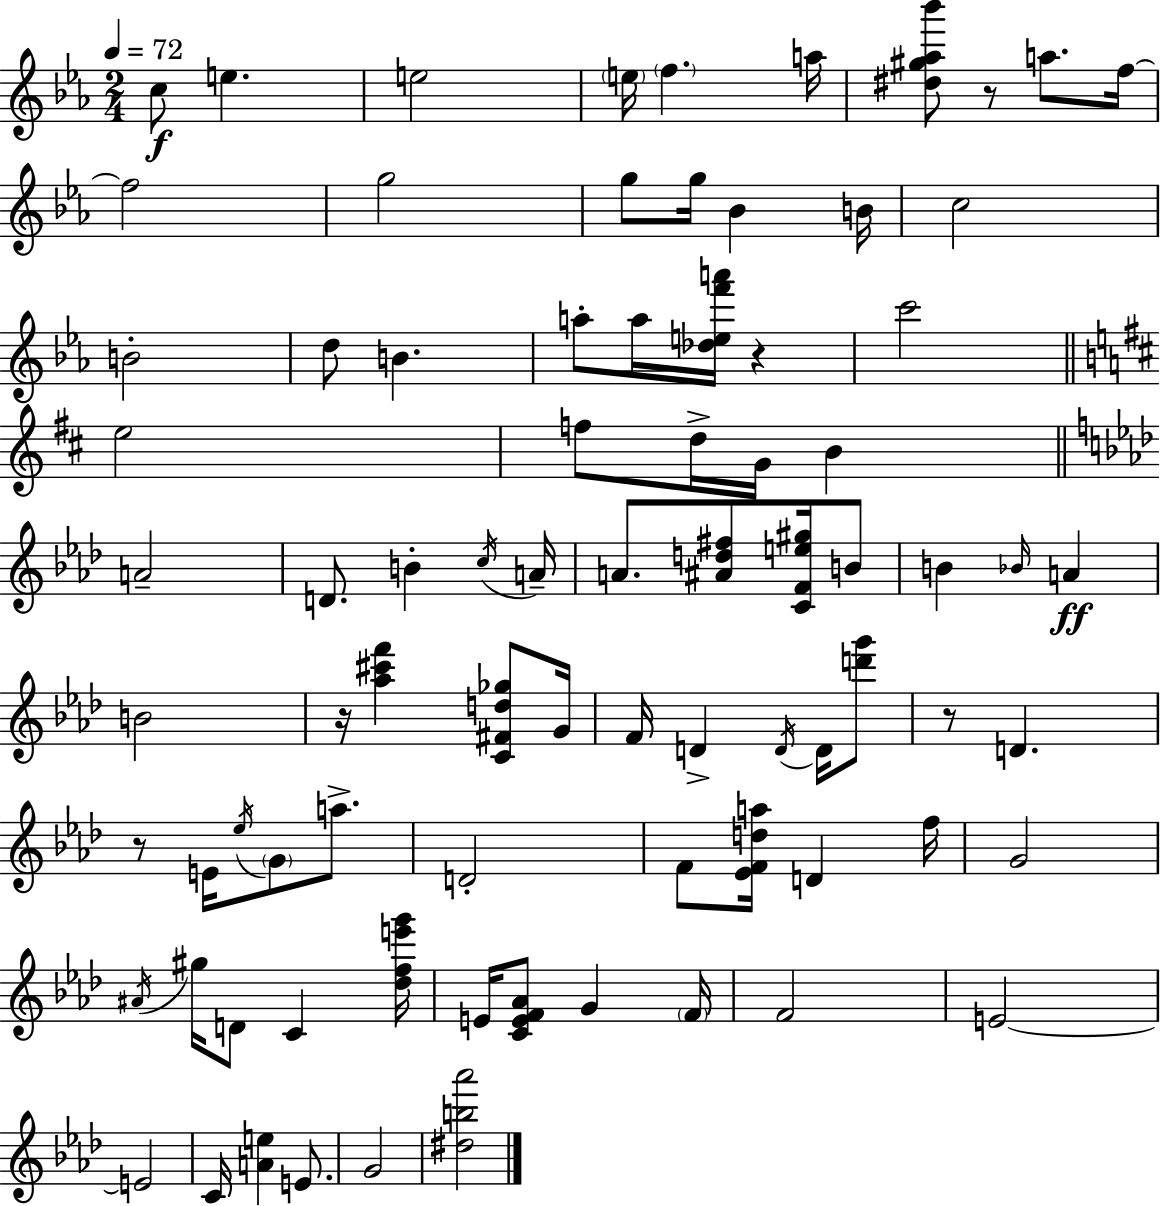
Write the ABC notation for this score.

X:1
T:
M:2/4
L:1/8
Q:1/4=72
K:Cm
!f!c =e3 | =e4 | =e/2 f3 =a/2 | [^d^gab'] z =a3/2 f/2- |
f4 | g4 | g g/2 B2 =B/2 | c4 |
.=B4 | d =B3 | .=a =a/2 [_d=ef'=a']/2 z2 | c'4 ||
K:D
e4 | =f !accent!d/2 G/2 B2 ||
K:Ab
!tenuto!=A4 | =D3/2 .=B2 {/c/2} !tenuto!=A/2 | =A3/2 [^A=d^f] [C=F=e^g]/2 =B | =B2 {_B/2} !ff!=A2 |
=B4 | z/2 [a^c'f']2 [=C^F=d_g] =G/2 | F/2 !accent!=D2 {/=D/2} =D/2 [=d'g'] | z =D3 |
z =E/2 {/_e/2} G !accent!=a3/2 | .=D4 | F [EF=d=a]/2 =D2 f/2 | G4 |
{/^A/2} ^g/2 =D C2 [_df=e'=g']/2 | =E/2 [C=EFA] G2 F/2 | F4 | =E4- |
=E4 | C/2 [=A=e]2 =E3/2 | G4 | [^d=ba']4 |]